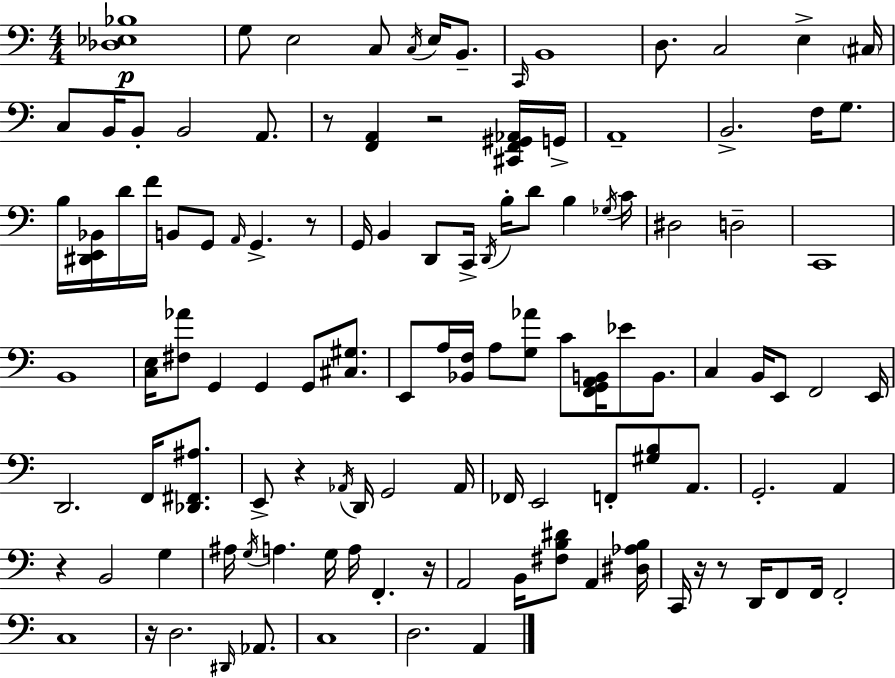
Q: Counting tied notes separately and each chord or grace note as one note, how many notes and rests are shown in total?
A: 116